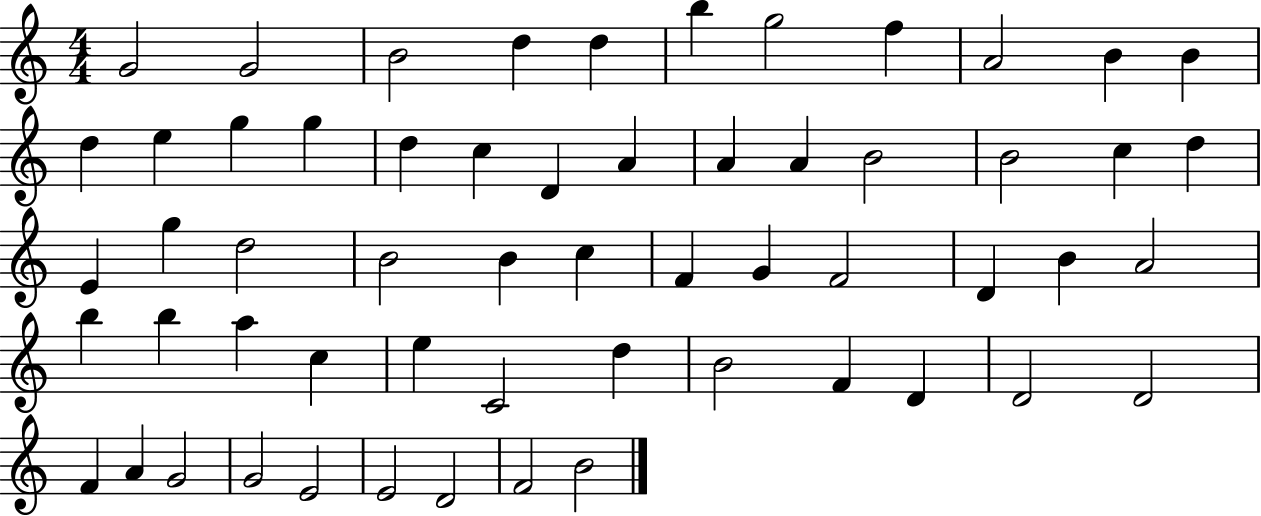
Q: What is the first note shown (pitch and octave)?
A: G4